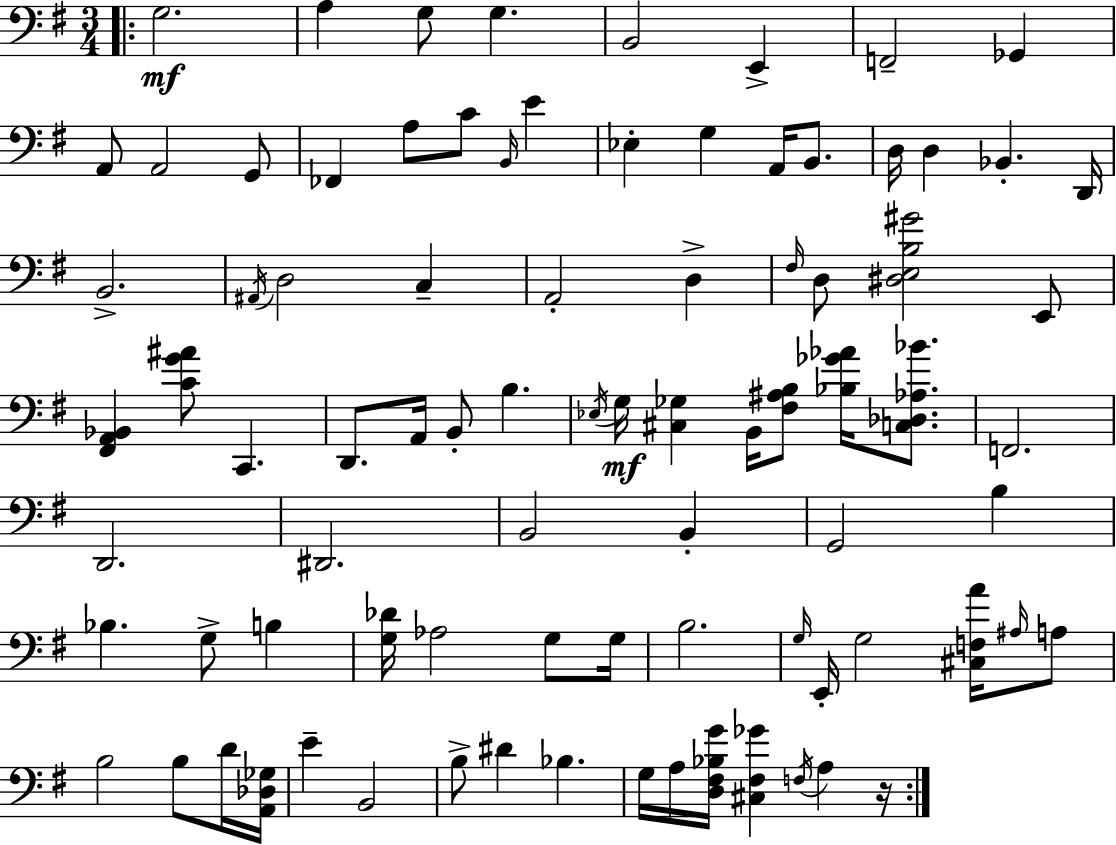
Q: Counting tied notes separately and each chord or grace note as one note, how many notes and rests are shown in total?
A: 85